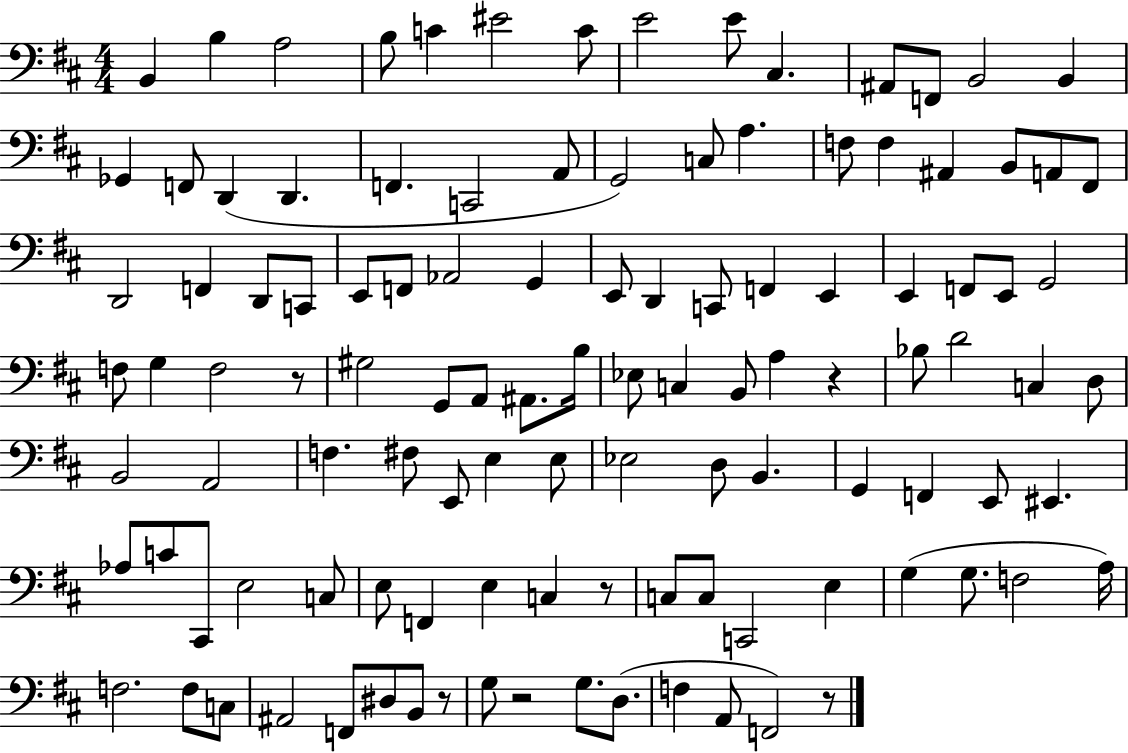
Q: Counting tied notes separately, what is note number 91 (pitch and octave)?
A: G3